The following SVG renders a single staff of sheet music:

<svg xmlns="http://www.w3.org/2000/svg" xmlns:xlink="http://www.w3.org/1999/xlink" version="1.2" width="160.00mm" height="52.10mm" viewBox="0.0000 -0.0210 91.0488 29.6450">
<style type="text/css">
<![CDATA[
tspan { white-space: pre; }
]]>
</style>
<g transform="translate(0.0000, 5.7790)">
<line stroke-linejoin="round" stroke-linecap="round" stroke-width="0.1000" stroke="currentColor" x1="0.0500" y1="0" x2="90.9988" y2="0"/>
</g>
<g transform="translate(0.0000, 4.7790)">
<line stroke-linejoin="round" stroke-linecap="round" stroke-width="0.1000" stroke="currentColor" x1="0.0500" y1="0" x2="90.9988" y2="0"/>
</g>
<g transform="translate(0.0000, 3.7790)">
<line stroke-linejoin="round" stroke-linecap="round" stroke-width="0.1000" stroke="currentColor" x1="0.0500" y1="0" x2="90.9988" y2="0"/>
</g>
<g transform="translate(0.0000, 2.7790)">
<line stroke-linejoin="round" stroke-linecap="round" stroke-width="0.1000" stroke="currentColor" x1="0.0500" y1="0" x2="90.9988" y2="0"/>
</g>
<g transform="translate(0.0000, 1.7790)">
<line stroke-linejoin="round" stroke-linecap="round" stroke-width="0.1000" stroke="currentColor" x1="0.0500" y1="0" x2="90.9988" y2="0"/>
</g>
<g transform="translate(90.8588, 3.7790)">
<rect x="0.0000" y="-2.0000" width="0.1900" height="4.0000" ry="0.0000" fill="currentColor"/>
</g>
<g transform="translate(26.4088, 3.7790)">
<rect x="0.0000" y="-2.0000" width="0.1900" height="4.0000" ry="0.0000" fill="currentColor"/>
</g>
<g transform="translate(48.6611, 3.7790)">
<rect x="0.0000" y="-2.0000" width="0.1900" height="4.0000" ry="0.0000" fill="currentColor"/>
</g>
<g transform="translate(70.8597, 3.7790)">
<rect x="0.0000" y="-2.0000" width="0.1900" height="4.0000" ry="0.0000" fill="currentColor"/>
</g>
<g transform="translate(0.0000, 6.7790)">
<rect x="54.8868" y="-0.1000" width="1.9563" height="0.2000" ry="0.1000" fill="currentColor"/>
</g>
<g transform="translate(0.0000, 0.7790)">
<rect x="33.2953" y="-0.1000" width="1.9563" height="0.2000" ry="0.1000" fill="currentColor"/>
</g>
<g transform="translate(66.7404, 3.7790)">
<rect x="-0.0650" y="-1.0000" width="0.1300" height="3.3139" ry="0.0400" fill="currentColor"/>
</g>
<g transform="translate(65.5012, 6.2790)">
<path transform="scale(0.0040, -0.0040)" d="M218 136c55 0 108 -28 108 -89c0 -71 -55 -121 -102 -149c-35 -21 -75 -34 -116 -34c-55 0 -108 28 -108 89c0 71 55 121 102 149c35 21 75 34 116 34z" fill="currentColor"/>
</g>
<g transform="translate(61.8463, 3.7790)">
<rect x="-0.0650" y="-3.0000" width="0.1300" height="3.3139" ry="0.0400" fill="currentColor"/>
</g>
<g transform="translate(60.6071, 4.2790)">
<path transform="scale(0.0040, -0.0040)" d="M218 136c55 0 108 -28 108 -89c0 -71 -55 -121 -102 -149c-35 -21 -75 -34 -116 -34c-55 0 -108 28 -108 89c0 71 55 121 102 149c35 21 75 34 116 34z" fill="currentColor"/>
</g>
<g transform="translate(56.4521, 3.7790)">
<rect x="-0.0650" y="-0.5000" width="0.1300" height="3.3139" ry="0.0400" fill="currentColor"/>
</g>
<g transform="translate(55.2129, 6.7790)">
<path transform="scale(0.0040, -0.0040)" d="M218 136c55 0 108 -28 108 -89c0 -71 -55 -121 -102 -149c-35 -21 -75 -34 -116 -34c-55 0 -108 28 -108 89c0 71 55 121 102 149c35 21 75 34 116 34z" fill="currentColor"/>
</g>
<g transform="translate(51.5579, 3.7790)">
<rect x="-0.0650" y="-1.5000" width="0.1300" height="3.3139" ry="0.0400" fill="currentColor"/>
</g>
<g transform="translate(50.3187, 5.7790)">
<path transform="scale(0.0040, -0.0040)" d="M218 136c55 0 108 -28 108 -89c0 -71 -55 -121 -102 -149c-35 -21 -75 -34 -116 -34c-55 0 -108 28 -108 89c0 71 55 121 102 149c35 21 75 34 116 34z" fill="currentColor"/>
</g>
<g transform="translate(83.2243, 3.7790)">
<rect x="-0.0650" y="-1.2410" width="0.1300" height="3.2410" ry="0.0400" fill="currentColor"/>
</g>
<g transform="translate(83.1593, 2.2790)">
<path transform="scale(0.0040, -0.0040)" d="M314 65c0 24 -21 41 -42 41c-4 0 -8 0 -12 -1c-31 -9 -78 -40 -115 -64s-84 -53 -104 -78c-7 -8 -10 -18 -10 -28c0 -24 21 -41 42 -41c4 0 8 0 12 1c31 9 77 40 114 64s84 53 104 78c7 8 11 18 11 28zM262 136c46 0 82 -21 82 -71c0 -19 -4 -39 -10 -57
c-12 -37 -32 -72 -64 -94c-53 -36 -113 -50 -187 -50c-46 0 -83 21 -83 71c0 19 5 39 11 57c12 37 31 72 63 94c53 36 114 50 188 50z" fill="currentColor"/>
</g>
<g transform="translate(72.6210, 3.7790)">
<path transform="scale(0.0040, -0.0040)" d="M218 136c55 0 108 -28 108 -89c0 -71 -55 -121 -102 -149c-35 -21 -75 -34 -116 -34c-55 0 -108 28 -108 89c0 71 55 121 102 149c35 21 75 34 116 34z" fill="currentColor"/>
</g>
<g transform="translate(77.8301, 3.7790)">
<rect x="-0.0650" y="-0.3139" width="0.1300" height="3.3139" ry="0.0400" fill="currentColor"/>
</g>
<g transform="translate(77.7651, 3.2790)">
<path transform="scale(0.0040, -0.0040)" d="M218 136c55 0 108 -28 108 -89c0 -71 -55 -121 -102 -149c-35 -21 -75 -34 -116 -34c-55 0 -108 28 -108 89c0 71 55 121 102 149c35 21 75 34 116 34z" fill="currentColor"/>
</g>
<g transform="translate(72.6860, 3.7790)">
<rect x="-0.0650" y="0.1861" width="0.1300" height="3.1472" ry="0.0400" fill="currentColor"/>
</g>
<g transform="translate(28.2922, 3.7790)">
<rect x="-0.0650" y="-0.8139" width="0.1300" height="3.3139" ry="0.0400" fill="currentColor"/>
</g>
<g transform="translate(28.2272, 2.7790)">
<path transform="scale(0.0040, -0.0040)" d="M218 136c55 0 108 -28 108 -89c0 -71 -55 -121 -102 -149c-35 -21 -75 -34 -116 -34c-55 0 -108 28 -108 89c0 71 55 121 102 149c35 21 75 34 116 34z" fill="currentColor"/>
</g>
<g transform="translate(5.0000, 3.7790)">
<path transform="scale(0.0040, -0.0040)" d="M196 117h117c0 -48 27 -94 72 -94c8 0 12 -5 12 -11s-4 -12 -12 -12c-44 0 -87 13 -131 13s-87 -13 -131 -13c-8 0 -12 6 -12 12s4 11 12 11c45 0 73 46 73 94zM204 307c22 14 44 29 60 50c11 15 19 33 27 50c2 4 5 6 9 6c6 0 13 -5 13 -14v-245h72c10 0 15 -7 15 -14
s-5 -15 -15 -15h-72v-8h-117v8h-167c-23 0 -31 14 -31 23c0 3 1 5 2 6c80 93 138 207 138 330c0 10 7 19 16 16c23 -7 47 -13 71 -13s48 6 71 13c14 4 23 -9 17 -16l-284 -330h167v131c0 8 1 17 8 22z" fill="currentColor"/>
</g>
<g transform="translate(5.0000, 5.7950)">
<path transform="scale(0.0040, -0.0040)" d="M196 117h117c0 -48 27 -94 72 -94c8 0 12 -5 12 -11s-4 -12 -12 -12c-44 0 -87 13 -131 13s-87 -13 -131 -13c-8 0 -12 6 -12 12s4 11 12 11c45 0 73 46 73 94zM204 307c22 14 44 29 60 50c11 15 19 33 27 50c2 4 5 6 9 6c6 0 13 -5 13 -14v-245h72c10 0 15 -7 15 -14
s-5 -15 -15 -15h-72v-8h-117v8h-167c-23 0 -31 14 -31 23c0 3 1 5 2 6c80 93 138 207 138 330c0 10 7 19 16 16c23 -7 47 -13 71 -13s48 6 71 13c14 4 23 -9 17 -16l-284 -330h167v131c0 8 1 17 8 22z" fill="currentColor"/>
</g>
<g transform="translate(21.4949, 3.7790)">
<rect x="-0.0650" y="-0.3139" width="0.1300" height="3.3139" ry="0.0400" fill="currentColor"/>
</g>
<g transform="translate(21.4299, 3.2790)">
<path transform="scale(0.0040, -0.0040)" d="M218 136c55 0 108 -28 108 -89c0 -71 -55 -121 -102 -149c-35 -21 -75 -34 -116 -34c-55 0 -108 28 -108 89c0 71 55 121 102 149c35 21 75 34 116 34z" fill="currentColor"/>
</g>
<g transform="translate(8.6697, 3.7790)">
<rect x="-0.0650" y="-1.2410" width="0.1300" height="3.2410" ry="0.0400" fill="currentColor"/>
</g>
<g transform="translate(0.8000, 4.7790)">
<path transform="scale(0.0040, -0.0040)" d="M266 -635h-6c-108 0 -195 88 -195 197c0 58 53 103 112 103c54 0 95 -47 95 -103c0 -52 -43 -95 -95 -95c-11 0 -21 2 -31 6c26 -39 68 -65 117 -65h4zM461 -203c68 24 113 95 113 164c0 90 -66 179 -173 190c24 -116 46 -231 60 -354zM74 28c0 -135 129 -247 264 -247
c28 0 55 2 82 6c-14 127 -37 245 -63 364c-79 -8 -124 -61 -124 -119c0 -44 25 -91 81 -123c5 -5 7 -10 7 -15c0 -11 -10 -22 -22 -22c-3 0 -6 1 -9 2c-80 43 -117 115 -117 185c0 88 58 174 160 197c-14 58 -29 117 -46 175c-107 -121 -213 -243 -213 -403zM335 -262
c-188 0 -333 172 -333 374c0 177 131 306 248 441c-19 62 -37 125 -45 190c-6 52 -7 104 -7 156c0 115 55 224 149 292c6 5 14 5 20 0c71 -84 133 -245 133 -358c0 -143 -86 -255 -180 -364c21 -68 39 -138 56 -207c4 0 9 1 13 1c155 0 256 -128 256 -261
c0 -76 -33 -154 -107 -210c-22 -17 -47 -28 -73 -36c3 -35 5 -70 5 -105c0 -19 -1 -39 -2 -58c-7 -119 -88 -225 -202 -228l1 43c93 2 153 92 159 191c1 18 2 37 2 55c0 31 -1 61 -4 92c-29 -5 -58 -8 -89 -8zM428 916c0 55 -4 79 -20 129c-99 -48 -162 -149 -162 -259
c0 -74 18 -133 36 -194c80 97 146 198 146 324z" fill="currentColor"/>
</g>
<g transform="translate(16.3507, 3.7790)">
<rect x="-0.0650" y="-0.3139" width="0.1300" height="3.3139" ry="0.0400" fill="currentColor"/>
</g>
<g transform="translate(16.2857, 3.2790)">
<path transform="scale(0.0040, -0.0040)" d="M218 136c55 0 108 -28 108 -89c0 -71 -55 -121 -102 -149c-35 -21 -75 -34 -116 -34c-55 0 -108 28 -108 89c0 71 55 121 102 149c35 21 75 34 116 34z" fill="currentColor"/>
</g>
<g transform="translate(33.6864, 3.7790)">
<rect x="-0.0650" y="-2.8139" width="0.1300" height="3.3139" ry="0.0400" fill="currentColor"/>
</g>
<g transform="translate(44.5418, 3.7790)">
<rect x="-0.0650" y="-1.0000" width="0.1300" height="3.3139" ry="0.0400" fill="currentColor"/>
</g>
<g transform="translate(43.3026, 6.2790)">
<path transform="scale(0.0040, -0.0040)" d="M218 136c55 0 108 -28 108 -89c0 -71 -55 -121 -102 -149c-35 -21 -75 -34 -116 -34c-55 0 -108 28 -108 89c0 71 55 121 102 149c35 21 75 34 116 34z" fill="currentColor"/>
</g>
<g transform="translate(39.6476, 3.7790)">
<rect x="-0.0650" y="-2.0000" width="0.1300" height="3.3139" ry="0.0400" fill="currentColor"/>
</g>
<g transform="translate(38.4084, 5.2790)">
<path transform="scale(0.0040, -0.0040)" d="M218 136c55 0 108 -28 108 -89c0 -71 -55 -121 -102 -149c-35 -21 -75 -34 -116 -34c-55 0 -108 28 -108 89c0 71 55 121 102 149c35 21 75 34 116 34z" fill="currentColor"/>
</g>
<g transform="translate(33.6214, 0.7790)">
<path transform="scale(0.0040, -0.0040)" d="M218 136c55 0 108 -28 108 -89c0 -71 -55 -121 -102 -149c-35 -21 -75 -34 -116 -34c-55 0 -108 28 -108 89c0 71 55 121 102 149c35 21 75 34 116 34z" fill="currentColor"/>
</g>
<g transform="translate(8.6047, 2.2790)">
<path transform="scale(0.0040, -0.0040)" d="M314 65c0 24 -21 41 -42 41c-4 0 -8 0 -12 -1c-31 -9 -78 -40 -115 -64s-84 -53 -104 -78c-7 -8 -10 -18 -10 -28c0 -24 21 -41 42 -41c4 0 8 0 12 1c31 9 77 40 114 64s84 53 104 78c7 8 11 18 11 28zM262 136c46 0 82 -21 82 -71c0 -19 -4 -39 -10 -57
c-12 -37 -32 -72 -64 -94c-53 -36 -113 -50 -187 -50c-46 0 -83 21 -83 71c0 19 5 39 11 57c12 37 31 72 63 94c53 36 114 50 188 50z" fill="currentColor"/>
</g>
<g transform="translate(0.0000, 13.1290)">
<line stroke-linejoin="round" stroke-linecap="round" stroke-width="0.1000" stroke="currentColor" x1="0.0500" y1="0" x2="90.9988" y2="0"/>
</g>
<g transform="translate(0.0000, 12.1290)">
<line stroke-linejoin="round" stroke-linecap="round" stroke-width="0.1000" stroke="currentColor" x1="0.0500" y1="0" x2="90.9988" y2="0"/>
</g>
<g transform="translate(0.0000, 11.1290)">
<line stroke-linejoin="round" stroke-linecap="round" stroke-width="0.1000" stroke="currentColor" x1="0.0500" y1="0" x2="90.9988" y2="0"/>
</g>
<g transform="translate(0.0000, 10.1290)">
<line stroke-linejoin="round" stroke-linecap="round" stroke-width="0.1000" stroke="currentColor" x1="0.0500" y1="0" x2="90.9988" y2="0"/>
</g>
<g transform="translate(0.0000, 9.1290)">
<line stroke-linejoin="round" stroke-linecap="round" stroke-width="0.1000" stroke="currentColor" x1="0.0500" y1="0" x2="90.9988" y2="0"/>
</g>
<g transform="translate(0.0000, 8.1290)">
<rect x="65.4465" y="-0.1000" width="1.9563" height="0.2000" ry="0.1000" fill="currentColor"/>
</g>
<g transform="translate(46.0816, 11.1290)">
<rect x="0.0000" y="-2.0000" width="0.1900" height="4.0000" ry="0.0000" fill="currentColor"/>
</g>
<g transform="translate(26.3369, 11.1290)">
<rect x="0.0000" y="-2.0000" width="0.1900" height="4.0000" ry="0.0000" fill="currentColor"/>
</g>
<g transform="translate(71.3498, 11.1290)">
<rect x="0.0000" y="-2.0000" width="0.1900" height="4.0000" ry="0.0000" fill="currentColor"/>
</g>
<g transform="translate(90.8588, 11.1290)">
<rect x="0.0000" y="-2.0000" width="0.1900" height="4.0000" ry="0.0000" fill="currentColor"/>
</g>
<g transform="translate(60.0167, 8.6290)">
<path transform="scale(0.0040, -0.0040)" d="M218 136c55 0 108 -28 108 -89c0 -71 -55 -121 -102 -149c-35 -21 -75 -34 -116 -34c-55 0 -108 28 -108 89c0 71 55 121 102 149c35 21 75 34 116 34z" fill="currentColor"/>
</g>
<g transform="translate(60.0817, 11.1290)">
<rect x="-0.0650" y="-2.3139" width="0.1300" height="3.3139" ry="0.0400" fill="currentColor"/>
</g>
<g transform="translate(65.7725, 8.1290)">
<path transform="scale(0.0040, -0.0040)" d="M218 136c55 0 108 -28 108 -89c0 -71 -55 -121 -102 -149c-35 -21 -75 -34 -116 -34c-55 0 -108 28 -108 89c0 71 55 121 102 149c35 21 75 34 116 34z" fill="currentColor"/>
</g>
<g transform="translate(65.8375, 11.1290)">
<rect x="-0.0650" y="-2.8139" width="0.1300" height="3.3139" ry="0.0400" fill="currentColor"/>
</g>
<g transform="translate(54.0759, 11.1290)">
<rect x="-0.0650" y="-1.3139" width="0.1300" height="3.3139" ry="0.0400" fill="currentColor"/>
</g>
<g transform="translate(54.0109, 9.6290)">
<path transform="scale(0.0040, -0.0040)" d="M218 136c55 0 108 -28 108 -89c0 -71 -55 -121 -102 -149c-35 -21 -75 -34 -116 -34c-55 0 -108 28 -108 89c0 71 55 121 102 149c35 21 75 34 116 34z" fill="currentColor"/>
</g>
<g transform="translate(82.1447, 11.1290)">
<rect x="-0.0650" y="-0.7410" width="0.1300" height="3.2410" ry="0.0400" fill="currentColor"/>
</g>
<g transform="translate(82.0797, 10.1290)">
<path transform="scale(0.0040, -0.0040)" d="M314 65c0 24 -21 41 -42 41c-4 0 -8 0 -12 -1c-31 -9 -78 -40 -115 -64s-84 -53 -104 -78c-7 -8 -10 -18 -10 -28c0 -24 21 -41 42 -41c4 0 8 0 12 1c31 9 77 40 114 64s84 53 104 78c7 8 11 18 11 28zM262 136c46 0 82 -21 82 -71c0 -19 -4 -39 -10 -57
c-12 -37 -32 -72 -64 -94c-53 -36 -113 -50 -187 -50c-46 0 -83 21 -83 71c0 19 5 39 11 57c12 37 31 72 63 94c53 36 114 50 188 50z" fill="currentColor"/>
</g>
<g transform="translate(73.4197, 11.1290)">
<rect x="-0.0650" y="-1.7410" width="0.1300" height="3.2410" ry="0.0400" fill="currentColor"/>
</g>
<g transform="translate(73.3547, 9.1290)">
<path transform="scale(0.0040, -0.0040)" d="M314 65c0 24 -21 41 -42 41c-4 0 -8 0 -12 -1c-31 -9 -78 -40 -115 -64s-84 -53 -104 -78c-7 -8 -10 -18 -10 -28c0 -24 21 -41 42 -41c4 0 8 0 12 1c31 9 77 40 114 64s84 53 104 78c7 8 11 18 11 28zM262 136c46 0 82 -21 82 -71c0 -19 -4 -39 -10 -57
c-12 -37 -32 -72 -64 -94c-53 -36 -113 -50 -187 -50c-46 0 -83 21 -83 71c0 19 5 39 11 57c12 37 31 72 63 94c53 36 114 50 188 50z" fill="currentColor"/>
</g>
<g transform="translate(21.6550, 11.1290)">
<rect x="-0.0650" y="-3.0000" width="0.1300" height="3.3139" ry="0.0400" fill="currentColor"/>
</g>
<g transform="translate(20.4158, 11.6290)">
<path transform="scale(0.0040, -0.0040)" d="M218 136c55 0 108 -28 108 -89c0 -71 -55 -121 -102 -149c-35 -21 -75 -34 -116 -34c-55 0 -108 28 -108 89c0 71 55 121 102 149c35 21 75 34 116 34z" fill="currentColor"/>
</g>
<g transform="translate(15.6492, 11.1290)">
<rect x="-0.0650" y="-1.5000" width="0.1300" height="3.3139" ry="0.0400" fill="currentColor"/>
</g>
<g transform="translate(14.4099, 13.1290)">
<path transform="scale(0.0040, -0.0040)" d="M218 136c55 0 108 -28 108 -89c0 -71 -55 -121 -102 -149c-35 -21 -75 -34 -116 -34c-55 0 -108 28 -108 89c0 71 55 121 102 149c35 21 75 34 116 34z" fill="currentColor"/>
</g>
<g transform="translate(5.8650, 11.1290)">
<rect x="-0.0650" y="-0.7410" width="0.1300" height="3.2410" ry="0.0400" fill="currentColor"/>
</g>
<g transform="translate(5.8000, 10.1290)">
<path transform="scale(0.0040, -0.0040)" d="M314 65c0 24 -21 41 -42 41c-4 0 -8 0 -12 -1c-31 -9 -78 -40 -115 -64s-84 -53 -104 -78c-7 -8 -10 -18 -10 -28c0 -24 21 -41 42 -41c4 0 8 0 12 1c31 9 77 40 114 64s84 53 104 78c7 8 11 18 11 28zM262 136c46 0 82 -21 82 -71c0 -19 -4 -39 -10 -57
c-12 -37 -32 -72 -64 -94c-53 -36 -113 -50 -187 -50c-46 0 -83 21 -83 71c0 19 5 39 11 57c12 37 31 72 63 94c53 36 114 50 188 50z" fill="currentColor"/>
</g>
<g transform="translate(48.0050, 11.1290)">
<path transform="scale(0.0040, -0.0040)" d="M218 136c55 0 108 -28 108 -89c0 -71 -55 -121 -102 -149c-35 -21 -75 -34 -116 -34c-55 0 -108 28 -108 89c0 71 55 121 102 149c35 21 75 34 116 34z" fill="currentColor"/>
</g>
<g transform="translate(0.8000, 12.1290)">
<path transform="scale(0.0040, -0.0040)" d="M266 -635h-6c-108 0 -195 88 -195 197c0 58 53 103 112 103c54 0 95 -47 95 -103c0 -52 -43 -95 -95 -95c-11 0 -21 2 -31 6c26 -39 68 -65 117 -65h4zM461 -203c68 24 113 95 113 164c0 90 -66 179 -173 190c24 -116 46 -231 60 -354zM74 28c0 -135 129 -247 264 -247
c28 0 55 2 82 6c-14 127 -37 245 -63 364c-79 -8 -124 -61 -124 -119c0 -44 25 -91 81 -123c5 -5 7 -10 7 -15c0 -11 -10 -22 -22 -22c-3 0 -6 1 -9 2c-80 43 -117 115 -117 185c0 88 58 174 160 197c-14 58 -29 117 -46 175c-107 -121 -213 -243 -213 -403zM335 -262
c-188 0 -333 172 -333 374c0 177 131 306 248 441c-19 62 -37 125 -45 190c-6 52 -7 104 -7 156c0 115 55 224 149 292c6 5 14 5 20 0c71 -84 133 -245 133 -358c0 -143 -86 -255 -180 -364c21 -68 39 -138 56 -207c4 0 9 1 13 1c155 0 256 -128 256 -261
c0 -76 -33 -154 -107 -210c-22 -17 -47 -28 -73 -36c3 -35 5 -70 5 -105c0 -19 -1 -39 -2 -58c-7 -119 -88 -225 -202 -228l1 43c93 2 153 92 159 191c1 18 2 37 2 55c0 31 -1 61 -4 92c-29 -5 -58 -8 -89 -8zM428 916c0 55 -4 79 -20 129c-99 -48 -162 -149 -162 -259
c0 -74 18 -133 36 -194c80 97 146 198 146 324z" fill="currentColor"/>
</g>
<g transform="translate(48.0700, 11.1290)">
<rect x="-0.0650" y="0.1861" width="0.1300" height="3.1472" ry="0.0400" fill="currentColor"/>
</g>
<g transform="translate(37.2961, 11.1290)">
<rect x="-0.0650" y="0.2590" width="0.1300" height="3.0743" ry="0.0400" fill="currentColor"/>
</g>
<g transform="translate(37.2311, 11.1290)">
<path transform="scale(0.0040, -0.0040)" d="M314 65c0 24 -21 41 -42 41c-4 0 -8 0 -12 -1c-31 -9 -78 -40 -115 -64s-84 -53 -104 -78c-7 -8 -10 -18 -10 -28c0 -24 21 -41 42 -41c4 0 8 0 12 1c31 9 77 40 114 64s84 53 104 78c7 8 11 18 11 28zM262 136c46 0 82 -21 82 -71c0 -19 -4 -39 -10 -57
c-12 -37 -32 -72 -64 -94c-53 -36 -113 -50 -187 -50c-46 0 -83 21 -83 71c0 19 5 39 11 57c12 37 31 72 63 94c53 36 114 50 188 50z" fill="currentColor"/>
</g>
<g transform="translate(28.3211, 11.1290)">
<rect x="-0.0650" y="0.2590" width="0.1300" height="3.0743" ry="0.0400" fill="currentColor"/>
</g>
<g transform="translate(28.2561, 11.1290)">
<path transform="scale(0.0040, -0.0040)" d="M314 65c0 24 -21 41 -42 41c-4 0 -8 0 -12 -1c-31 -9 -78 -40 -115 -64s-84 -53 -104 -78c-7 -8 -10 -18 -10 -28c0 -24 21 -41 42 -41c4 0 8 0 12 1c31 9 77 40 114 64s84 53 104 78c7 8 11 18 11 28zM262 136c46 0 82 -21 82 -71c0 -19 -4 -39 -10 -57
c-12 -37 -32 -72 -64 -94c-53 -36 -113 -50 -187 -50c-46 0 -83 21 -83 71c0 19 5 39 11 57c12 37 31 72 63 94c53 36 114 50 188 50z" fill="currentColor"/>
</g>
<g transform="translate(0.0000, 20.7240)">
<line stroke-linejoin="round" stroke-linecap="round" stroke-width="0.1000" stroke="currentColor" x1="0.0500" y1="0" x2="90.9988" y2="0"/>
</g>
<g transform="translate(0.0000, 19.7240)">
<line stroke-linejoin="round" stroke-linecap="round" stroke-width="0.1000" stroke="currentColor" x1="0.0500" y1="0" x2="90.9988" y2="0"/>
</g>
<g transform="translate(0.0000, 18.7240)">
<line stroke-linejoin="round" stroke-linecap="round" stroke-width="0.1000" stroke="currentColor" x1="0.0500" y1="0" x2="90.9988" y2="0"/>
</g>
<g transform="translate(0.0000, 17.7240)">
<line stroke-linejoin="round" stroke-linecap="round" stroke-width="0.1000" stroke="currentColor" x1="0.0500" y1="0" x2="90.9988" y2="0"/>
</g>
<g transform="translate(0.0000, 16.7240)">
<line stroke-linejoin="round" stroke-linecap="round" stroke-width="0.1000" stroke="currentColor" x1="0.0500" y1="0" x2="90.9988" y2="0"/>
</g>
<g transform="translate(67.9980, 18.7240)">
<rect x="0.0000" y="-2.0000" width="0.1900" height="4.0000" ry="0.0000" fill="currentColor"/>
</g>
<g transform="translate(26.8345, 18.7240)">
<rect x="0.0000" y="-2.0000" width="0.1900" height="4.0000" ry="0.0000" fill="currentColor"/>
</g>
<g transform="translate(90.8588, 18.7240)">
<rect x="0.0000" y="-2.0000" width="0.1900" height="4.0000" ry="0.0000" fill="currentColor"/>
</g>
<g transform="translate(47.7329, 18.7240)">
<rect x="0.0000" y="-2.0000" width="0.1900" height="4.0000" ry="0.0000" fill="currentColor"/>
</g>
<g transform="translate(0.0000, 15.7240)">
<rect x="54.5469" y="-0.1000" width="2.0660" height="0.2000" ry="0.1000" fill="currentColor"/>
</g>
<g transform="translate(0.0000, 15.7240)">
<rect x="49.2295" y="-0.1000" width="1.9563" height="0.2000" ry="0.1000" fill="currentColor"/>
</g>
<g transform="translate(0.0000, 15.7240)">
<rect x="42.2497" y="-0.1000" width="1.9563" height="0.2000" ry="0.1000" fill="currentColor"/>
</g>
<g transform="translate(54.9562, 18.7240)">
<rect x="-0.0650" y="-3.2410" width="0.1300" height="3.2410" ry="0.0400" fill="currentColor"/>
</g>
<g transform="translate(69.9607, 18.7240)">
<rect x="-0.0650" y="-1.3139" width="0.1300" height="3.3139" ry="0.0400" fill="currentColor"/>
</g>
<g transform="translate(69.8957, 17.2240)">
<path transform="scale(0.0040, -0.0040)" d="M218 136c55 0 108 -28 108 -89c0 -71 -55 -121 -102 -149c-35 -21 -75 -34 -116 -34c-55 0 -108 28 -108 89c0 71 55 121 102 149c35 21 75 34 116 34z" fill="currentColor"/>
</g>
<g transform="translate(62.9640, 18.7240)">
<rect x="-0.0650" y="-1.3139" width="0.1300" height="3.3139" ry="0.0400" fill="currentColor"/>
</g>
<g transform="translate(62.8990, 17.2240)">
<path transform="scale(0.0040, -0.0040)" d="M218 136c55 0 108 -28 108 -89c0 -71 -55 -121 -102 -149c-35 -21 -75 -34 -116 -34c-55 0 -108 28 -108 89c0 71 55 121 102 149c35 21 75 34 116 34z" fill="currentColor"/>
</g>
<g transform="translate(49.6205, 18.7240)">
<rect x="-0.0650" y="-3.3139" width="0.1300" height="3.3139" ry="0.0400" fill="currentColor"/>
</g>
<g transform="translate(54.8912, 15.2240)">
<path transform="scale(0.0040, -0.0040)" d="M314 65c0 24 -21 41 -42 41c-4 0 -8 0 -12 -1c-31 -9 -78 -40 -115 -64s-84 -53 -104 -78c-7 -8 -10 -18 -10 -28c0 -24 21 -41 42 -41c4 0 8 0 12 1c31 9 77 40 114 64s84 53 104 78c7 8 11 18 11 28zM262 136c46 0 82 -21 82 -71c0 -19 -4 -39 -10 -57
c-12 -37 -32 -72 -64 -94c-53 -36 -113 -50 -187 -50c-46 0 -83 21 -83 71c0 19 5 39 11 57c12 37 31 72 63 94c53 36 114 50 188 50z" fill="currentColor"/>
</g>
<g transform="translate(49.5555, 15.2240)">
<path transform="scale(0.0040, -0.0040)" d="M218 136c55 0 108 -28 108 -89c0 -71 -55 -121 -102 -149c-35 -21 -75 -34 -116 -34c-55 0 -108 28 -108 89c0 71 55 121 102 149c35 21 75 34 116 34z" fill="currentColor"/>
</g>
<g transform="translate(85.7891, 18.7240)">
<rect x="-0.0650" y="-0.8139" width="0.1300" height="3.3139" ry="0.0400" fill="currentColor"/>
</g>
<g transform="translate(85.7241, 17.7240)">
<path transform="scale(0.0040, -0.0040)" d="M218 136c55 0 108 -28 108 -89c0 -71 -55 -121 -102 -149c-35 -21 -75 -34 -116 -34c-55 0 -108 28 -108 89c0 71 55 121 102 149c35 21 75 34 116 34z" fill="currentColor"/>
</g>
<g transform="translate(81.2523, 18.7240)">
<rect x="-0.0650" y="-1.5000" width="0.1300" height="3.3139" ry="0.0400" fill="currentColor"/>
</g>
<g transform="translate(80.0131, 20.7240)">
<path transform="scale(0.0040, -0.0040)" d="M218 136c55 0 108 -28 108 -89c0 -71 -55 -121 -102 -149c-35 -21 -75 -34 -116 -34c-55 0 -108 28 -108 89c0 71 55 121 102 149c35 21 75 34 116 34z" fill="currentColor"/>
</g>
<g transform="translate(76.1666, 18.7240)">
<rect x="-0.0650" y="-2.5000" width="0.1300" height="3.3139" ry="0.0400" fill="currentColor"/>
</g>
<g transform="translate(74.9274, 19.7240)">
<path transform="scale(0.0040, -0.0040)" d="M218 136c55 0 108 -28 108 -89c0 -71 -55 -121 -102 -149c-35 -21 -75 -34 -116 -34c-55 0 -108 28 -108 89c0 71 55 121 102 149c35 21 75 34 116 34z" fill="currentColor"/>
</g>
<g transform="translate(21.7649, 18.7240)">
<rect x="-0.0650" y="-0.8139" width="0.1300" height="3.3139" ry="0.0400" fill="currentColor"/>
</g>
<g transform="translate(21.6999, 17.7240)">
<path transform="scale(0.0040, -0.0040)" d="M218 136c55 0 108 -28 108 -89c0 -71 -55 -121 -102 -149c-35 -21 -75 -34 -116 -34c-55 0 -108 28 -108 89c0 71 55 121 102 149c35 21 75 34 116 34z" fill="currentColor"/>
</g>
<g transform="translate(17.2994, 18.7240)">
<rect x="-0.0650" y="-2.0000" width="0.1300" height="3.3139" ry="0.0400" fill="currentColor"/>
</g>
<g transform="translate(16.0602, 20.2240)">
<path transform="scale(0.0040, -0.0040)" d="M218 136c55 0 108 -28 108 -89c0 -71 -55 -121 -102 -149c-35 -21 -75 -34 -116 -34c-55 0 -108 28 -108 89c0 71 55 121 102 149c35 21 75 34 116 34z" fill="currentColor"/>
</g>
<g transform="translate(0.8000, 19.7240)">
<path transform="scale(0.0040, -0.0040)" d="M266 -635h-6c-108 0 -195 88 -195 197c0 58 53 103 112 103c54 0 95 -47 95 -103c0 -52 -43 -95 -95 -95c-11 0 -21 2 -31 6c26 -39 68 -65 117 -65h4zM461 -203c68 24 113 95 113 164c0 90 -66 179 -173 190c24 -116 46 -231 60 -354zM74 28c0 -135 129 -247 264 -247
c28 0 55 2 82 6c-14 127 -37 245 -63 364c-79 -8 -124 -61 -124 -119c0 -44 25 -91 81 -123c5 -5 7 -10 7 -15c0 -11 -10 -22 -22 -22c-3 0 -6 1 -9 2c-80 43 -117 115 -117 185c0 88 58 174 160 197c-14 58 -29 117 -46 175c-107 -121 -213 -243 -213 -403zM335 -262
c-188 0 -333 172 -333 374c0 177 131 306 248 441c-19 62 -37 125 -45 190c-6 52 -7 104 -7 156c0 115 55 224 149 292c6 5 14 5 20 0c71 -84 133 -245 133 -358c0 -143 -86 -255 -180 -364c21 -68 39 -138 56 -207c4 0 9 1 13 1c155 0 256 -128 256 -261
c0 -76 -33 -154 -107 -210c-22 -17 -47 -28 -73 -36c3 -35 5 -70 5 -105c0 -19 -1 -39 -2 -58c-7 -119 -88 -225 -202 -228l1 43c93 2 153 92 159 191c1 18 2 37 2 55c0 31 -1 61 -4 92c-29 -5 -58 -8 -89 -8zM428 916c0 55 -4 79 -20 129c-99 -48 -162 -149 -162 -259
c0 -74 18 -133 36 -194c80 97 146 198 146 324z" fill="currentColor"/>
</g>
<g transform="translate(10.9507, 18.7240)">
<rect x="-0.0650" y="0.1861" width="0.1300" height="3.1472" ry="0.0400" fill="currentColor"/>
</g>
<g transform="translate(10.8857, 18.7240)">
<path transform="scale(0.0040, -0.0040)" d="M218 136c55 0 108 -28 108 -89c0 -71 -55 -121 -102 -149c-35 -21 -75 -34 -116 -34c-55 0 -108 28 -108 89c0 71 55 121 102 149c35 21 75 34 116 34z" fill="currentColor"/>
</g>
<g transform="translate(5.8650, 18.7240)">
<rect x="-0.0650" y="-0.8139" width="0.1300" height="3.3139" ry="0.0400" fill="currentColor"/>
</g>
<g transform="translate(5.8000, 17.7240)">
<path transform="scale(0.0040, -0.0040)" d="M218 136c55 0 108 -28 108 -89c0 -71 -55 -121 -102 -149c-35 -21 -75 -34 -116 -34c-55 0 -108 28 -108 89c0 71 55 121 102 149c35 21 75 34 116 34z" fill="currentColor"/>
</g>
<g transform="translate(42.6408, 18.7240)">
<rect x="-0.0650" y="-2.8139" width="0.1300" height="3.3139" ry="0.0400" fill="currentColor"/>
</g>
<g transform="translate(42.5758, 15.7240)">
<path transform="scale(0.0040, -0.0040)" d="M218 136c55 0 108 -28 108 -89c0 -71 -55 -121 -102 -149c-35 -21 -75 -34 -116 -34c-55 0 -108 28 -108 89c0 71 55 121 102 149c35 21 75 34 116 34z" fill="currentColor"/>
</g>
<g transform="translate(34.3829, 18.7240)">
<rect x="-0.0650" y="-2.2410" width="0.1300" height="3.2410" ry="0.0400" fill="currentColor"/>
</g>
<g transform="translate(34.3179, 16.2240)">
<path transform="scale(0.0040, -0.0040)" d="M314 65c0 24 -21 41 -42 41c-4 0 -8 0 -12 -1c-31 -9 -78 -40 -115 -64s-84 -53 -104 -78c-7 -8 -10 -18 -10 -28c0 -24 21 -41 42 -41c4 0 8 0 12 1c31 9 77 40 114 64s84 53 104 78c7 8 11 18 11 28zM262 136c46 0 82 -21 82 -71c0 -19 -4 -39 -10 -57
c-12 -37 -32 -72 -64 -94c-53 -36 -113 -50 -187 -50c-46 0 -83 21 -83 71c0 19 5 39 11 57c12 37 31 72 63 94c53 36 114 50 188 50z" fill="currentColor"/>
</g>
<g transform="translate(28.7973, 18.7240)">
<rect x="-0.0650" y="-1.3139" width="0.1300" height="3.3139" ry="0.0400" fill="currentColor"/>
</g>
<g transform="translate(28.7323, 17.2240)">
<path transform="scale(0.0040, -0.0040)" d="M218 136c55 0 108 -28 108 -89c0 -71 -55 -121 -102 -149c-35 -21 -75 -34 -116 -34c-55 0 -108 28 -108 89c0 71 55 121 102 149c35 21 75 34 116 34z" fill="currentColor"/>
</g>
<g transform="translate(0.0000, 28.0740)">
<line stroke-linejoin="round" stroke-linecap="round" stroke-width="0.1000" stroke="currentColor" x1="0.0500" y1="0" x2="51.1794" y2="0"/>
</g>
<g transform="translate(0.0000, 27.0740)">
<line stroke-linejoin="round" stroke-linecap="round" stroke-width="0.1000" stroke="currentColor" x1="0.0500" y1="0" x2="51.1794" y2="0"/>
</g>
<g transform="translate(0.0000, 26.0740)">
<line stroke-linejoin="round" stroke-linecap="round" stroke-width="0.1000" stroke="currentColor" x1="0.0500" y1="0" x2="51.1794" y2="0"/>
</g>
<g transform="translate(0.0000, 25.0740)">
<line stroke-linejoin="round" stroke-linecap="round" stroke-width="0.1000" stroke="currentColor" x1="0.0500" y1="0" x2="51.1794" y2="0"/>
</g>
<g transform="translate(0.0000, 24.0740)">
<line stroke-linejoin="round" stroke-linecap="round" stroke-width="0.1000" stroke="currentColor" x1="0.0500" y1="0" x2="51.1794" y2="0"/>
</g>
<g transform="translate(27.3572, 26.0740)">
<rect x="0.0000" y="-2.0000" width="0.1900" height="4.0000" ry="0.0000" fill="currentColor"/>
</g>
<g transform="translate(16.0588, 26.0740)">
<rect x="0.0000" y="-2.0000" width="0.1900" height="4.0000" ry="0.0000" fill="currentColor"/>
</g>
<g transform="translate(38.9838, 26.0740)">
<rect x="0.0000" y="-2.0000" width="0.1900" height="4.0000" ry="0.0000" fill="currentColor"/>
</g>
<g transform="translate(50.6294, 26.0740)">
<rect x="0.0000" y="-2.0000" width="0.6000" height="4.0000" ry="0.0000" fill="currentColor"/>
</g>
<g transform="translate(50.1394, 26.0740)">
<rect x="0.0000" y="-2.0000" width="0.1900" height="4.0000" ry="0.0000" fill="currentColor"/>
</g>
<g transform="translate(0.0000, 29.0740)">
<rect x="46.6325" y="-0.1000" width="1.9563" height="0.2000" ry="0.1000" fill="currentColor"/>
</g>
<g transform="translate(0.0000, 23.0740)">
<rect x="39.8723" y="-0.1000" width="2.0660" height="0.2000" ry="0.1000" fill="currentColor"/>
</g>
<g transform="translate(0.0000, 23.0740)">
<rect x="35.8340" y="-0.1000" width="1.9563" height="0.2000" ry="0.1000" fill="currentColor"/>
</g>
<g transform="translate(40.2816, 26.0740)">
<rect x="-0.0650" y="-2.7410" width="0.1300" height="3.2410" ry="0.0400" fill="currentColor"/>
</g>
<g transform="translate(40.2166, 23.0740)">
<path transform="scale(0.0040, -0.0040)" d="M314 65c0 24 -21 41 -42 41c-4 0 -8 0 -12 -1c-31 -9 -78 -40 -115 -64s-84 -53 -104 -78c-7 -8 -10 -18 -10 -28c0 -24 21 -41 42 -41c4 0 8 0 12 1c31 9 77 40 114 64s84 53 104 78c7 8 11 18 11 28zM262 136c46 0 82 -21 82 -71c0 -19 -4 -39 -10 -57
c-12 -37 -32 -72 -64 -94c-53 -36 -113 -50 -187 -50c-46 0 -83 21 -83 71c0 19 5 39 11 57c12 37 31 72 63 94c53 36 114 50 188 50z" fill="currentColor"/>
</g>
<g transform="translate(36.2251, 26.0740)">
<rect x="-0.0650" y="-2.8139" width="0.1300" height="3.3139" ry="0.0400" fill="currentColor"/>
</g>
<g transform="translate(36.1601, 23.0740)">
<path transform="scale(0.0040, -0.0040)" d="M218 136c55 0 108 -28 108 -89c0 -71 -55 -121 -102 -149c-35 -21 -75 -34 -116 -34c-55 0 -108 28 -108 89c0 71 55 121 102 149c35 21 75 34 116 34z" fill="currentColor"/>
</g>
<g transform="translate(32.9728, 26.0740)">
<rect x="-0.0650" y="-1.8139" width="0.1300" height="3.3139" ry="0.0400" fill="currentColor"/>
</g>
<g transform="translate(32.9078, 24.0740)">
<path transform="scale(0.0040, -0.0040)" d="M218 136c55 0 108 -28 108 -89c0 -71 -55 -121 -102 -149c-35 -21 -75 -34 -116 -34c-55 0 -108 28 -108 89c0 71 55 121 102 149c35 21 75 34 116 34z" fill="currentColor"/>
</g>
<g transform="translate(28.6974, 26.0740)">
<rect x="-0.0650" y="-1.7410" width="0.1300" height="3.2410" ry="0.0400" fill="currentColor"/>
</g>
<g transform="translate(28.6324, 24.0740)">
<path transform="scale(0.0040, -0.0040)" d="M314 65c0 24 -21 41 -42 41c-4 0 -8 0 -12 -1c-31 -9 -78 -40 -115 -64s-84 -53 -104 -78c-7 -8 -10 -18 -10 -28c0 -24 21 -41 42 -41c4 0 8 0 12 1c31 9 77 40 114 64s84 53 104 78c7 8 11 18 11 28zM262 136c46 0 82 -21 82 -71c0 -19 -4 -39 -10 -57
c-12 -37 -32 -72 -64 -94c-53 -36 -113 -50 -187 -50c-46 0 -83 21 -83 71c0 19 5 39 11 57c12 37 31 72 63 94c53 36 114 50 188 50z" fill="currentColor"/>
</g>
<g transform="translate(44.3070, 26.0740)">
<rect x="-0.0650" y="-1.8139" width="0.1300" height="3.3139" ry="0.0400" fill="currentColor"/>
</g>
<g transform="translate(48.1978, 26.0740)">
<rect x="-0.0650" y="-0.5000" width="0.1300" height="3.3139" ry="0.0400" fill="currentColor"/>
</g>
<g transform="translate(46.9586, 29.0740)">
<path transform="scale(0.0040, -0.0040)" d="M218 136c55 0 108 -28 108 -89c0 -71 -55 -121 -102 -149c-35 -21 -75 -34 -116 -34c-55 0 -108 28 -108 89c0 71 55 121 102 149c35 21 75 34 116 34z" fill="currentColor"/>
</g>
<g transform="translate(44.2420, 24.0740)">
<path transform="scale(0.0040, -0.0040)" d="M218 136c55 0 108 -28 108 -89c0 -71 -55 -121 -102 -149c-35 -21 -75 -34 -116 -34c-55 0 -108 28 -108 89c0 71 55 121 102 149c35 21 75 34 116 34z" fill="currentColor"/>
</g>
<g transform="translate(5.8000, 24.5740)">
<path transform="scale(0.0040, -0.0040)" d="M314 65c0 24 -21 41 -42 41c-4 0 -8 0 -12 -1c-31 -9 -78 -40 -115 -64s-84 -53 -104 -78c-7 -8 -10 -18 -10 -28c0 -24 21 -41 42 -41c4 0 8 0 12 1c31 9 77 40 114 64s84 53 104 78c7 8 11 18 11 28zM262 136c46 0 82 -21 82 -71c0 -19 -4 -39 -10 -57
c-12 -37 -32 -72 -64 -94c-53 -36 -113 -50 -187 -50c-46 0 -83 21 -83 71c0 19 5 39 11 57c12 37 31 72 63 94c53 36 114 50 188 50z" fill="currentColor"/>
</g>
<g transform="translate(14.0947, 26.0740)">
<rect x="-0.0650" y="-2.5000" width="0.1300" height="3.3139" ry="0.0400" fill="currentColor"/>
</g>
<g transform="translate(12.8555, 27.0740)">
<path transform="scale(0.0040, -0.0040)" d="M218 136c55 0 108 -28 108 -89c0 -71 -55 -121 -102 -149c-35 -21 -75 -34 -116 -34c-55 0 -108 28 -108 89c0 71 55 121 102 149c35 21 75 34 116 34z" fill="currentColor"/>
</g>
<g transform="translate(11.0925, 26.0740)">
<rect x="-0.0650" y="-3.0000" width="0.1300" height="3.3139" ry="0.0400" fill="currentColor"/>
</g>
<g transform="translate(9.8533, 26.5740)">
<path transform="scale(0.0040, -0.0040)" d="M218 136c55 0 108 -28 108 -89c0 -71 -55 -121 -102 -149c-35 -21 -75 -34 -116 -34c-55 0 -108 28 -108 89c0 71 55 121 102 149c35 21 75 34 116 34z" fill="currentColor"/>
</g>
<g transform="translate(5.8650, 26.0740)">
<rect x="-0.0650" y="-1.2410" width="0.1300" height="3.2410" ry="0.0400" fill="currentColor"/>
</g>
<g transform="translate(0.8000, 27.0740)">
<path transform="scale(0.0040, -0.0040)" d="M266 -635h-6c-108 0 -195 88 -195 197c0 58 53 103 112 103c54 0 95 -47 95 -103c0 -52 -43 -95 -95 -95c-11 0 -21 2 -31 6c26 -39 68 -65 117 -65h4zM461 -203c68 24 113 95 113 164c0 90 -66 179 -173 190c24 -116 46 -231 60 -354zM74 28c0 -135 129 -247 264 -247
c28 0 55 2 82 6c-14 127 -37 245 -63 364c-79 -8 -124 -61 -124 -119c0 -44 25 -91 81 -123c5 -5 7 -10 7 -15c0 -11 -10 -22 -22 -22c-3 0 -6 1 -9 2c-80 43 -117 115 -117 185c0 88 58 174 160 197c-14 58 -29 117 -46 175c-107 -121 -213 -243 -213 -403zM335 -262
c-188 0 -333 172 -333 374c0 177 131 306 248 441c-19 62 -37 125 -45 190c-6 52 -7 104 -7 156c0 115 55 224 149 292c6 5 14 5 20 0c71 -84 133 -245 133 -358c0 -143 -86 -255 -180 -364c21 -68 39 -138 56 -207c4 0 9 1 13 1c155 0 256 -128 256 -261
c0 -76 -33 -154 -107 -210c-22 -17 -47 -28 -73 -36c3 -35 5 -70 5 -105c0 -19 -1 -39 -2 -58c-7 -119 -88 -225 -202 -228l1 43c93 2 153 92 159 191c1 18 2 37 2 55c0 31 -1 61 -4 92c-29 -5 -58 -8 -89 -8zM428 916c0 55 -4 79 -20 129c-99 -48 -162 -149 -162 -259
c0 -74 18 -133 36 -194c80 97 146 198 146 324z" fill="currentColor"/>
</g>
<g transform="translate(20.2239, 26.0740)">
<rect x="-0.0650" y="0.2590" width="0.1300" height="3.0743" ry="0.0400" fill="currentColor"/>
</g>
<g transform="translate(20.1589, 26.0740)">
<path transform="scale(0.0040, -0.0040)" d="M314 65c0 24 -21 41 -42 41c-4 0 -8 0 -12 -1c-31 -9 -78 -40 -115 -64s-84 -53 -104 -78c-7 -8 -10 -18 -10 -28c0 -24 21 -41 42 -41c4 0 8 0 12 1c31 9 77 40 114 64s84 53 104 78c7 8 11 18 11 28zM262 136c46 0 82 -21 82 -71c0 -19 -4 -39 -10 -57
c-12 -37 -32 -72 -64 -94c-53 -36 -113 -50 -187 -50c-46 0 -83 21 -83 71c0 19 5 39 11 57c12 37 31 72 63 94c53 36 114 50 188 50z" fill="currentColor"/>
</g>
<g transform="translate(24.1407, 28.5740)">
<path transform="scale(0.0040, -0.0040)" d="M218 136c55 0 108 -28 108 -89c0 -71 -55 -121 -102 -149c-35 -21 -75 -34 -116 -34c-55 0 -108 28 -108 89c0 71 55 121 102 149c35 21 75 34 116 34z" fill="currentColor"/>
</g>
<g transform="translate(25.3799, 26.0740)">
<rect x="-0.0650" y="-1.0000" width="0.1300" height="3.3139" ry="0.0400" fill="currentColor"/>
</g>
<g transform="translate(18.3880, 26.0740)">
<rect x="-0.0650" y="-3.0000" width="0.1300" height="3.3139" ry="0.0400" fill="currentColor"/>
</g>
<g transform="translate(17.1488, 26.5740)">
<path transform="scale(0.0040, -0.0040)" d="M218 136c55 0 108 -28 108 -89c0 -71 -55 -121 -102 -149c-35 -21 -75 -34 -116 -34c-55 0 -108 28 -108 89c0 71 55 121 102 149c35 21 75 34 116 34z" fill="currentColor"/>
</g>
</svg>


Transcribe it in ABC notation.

X:1
T:
M:4/4
L:1/8
K:C
e4 c2 c2 | d2 a2 F2 D2 | E2 C2 A2 D2 | B2 c2 e4 |
d4 E2 A2 | B4 B4 | B2 e2 g2 a2 | f4 d4 |
d2 B2 F2 d2 | e2 g4 a2 | b2 b4 e2 | e2 G2 E2 d2 |
e4 A2 G2 | A2 B4 D2 | f4 f2 a2 | a4 f2 C2 |]